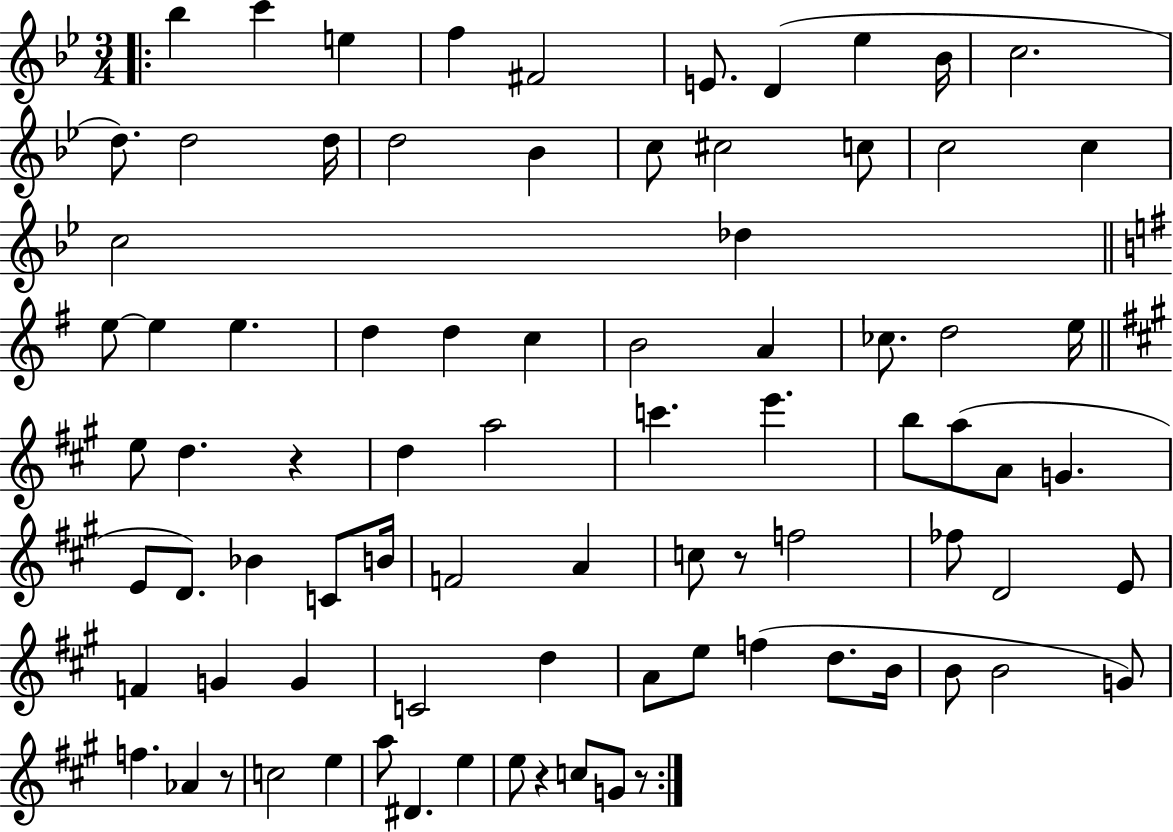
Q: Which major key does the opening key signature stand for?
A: Bb major